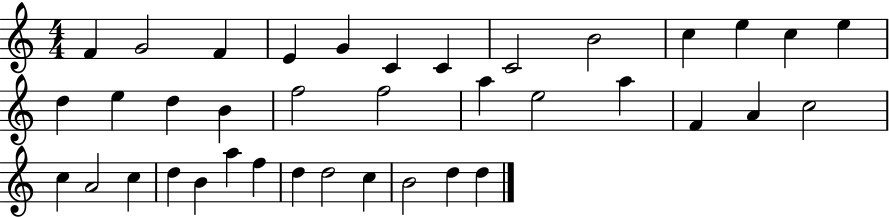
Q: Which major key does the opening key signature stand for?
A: C major